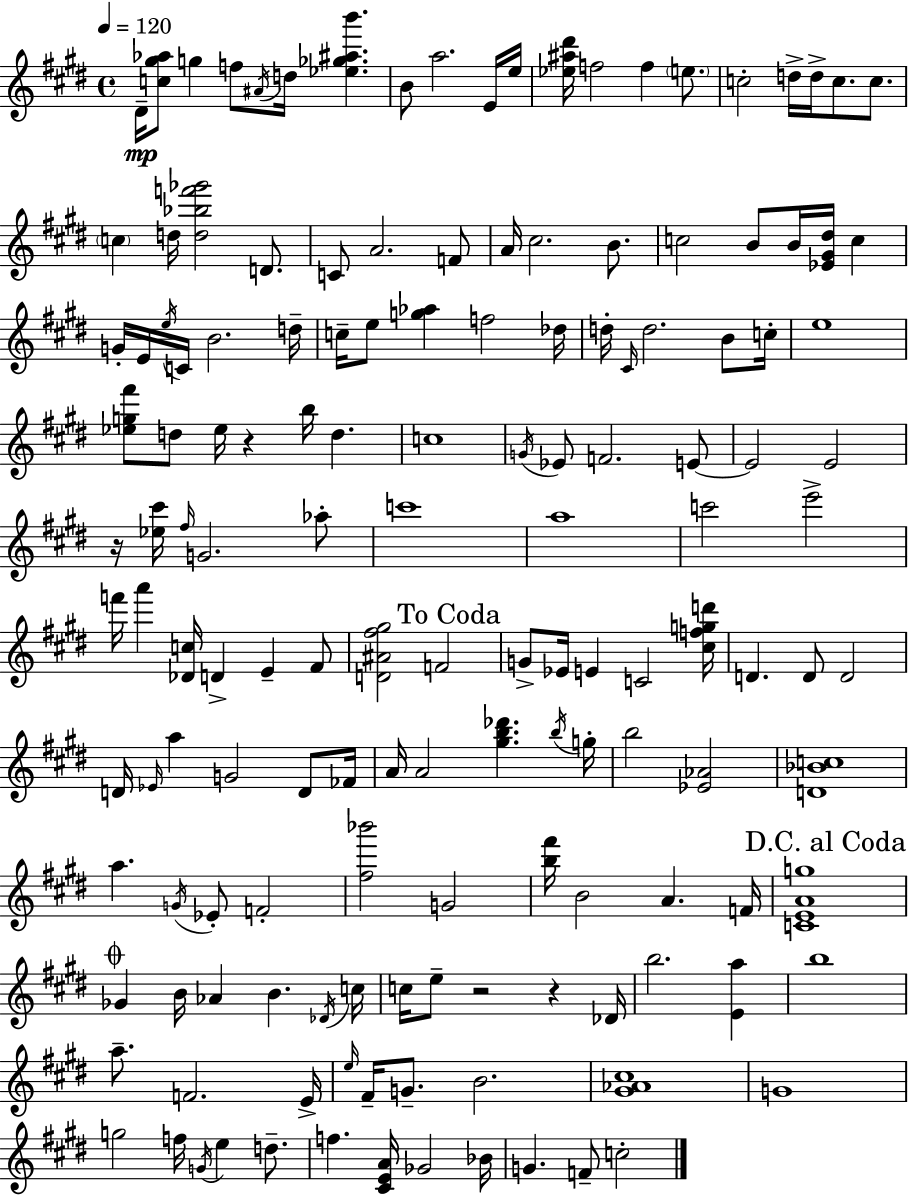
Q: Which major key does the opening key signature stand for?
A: E major